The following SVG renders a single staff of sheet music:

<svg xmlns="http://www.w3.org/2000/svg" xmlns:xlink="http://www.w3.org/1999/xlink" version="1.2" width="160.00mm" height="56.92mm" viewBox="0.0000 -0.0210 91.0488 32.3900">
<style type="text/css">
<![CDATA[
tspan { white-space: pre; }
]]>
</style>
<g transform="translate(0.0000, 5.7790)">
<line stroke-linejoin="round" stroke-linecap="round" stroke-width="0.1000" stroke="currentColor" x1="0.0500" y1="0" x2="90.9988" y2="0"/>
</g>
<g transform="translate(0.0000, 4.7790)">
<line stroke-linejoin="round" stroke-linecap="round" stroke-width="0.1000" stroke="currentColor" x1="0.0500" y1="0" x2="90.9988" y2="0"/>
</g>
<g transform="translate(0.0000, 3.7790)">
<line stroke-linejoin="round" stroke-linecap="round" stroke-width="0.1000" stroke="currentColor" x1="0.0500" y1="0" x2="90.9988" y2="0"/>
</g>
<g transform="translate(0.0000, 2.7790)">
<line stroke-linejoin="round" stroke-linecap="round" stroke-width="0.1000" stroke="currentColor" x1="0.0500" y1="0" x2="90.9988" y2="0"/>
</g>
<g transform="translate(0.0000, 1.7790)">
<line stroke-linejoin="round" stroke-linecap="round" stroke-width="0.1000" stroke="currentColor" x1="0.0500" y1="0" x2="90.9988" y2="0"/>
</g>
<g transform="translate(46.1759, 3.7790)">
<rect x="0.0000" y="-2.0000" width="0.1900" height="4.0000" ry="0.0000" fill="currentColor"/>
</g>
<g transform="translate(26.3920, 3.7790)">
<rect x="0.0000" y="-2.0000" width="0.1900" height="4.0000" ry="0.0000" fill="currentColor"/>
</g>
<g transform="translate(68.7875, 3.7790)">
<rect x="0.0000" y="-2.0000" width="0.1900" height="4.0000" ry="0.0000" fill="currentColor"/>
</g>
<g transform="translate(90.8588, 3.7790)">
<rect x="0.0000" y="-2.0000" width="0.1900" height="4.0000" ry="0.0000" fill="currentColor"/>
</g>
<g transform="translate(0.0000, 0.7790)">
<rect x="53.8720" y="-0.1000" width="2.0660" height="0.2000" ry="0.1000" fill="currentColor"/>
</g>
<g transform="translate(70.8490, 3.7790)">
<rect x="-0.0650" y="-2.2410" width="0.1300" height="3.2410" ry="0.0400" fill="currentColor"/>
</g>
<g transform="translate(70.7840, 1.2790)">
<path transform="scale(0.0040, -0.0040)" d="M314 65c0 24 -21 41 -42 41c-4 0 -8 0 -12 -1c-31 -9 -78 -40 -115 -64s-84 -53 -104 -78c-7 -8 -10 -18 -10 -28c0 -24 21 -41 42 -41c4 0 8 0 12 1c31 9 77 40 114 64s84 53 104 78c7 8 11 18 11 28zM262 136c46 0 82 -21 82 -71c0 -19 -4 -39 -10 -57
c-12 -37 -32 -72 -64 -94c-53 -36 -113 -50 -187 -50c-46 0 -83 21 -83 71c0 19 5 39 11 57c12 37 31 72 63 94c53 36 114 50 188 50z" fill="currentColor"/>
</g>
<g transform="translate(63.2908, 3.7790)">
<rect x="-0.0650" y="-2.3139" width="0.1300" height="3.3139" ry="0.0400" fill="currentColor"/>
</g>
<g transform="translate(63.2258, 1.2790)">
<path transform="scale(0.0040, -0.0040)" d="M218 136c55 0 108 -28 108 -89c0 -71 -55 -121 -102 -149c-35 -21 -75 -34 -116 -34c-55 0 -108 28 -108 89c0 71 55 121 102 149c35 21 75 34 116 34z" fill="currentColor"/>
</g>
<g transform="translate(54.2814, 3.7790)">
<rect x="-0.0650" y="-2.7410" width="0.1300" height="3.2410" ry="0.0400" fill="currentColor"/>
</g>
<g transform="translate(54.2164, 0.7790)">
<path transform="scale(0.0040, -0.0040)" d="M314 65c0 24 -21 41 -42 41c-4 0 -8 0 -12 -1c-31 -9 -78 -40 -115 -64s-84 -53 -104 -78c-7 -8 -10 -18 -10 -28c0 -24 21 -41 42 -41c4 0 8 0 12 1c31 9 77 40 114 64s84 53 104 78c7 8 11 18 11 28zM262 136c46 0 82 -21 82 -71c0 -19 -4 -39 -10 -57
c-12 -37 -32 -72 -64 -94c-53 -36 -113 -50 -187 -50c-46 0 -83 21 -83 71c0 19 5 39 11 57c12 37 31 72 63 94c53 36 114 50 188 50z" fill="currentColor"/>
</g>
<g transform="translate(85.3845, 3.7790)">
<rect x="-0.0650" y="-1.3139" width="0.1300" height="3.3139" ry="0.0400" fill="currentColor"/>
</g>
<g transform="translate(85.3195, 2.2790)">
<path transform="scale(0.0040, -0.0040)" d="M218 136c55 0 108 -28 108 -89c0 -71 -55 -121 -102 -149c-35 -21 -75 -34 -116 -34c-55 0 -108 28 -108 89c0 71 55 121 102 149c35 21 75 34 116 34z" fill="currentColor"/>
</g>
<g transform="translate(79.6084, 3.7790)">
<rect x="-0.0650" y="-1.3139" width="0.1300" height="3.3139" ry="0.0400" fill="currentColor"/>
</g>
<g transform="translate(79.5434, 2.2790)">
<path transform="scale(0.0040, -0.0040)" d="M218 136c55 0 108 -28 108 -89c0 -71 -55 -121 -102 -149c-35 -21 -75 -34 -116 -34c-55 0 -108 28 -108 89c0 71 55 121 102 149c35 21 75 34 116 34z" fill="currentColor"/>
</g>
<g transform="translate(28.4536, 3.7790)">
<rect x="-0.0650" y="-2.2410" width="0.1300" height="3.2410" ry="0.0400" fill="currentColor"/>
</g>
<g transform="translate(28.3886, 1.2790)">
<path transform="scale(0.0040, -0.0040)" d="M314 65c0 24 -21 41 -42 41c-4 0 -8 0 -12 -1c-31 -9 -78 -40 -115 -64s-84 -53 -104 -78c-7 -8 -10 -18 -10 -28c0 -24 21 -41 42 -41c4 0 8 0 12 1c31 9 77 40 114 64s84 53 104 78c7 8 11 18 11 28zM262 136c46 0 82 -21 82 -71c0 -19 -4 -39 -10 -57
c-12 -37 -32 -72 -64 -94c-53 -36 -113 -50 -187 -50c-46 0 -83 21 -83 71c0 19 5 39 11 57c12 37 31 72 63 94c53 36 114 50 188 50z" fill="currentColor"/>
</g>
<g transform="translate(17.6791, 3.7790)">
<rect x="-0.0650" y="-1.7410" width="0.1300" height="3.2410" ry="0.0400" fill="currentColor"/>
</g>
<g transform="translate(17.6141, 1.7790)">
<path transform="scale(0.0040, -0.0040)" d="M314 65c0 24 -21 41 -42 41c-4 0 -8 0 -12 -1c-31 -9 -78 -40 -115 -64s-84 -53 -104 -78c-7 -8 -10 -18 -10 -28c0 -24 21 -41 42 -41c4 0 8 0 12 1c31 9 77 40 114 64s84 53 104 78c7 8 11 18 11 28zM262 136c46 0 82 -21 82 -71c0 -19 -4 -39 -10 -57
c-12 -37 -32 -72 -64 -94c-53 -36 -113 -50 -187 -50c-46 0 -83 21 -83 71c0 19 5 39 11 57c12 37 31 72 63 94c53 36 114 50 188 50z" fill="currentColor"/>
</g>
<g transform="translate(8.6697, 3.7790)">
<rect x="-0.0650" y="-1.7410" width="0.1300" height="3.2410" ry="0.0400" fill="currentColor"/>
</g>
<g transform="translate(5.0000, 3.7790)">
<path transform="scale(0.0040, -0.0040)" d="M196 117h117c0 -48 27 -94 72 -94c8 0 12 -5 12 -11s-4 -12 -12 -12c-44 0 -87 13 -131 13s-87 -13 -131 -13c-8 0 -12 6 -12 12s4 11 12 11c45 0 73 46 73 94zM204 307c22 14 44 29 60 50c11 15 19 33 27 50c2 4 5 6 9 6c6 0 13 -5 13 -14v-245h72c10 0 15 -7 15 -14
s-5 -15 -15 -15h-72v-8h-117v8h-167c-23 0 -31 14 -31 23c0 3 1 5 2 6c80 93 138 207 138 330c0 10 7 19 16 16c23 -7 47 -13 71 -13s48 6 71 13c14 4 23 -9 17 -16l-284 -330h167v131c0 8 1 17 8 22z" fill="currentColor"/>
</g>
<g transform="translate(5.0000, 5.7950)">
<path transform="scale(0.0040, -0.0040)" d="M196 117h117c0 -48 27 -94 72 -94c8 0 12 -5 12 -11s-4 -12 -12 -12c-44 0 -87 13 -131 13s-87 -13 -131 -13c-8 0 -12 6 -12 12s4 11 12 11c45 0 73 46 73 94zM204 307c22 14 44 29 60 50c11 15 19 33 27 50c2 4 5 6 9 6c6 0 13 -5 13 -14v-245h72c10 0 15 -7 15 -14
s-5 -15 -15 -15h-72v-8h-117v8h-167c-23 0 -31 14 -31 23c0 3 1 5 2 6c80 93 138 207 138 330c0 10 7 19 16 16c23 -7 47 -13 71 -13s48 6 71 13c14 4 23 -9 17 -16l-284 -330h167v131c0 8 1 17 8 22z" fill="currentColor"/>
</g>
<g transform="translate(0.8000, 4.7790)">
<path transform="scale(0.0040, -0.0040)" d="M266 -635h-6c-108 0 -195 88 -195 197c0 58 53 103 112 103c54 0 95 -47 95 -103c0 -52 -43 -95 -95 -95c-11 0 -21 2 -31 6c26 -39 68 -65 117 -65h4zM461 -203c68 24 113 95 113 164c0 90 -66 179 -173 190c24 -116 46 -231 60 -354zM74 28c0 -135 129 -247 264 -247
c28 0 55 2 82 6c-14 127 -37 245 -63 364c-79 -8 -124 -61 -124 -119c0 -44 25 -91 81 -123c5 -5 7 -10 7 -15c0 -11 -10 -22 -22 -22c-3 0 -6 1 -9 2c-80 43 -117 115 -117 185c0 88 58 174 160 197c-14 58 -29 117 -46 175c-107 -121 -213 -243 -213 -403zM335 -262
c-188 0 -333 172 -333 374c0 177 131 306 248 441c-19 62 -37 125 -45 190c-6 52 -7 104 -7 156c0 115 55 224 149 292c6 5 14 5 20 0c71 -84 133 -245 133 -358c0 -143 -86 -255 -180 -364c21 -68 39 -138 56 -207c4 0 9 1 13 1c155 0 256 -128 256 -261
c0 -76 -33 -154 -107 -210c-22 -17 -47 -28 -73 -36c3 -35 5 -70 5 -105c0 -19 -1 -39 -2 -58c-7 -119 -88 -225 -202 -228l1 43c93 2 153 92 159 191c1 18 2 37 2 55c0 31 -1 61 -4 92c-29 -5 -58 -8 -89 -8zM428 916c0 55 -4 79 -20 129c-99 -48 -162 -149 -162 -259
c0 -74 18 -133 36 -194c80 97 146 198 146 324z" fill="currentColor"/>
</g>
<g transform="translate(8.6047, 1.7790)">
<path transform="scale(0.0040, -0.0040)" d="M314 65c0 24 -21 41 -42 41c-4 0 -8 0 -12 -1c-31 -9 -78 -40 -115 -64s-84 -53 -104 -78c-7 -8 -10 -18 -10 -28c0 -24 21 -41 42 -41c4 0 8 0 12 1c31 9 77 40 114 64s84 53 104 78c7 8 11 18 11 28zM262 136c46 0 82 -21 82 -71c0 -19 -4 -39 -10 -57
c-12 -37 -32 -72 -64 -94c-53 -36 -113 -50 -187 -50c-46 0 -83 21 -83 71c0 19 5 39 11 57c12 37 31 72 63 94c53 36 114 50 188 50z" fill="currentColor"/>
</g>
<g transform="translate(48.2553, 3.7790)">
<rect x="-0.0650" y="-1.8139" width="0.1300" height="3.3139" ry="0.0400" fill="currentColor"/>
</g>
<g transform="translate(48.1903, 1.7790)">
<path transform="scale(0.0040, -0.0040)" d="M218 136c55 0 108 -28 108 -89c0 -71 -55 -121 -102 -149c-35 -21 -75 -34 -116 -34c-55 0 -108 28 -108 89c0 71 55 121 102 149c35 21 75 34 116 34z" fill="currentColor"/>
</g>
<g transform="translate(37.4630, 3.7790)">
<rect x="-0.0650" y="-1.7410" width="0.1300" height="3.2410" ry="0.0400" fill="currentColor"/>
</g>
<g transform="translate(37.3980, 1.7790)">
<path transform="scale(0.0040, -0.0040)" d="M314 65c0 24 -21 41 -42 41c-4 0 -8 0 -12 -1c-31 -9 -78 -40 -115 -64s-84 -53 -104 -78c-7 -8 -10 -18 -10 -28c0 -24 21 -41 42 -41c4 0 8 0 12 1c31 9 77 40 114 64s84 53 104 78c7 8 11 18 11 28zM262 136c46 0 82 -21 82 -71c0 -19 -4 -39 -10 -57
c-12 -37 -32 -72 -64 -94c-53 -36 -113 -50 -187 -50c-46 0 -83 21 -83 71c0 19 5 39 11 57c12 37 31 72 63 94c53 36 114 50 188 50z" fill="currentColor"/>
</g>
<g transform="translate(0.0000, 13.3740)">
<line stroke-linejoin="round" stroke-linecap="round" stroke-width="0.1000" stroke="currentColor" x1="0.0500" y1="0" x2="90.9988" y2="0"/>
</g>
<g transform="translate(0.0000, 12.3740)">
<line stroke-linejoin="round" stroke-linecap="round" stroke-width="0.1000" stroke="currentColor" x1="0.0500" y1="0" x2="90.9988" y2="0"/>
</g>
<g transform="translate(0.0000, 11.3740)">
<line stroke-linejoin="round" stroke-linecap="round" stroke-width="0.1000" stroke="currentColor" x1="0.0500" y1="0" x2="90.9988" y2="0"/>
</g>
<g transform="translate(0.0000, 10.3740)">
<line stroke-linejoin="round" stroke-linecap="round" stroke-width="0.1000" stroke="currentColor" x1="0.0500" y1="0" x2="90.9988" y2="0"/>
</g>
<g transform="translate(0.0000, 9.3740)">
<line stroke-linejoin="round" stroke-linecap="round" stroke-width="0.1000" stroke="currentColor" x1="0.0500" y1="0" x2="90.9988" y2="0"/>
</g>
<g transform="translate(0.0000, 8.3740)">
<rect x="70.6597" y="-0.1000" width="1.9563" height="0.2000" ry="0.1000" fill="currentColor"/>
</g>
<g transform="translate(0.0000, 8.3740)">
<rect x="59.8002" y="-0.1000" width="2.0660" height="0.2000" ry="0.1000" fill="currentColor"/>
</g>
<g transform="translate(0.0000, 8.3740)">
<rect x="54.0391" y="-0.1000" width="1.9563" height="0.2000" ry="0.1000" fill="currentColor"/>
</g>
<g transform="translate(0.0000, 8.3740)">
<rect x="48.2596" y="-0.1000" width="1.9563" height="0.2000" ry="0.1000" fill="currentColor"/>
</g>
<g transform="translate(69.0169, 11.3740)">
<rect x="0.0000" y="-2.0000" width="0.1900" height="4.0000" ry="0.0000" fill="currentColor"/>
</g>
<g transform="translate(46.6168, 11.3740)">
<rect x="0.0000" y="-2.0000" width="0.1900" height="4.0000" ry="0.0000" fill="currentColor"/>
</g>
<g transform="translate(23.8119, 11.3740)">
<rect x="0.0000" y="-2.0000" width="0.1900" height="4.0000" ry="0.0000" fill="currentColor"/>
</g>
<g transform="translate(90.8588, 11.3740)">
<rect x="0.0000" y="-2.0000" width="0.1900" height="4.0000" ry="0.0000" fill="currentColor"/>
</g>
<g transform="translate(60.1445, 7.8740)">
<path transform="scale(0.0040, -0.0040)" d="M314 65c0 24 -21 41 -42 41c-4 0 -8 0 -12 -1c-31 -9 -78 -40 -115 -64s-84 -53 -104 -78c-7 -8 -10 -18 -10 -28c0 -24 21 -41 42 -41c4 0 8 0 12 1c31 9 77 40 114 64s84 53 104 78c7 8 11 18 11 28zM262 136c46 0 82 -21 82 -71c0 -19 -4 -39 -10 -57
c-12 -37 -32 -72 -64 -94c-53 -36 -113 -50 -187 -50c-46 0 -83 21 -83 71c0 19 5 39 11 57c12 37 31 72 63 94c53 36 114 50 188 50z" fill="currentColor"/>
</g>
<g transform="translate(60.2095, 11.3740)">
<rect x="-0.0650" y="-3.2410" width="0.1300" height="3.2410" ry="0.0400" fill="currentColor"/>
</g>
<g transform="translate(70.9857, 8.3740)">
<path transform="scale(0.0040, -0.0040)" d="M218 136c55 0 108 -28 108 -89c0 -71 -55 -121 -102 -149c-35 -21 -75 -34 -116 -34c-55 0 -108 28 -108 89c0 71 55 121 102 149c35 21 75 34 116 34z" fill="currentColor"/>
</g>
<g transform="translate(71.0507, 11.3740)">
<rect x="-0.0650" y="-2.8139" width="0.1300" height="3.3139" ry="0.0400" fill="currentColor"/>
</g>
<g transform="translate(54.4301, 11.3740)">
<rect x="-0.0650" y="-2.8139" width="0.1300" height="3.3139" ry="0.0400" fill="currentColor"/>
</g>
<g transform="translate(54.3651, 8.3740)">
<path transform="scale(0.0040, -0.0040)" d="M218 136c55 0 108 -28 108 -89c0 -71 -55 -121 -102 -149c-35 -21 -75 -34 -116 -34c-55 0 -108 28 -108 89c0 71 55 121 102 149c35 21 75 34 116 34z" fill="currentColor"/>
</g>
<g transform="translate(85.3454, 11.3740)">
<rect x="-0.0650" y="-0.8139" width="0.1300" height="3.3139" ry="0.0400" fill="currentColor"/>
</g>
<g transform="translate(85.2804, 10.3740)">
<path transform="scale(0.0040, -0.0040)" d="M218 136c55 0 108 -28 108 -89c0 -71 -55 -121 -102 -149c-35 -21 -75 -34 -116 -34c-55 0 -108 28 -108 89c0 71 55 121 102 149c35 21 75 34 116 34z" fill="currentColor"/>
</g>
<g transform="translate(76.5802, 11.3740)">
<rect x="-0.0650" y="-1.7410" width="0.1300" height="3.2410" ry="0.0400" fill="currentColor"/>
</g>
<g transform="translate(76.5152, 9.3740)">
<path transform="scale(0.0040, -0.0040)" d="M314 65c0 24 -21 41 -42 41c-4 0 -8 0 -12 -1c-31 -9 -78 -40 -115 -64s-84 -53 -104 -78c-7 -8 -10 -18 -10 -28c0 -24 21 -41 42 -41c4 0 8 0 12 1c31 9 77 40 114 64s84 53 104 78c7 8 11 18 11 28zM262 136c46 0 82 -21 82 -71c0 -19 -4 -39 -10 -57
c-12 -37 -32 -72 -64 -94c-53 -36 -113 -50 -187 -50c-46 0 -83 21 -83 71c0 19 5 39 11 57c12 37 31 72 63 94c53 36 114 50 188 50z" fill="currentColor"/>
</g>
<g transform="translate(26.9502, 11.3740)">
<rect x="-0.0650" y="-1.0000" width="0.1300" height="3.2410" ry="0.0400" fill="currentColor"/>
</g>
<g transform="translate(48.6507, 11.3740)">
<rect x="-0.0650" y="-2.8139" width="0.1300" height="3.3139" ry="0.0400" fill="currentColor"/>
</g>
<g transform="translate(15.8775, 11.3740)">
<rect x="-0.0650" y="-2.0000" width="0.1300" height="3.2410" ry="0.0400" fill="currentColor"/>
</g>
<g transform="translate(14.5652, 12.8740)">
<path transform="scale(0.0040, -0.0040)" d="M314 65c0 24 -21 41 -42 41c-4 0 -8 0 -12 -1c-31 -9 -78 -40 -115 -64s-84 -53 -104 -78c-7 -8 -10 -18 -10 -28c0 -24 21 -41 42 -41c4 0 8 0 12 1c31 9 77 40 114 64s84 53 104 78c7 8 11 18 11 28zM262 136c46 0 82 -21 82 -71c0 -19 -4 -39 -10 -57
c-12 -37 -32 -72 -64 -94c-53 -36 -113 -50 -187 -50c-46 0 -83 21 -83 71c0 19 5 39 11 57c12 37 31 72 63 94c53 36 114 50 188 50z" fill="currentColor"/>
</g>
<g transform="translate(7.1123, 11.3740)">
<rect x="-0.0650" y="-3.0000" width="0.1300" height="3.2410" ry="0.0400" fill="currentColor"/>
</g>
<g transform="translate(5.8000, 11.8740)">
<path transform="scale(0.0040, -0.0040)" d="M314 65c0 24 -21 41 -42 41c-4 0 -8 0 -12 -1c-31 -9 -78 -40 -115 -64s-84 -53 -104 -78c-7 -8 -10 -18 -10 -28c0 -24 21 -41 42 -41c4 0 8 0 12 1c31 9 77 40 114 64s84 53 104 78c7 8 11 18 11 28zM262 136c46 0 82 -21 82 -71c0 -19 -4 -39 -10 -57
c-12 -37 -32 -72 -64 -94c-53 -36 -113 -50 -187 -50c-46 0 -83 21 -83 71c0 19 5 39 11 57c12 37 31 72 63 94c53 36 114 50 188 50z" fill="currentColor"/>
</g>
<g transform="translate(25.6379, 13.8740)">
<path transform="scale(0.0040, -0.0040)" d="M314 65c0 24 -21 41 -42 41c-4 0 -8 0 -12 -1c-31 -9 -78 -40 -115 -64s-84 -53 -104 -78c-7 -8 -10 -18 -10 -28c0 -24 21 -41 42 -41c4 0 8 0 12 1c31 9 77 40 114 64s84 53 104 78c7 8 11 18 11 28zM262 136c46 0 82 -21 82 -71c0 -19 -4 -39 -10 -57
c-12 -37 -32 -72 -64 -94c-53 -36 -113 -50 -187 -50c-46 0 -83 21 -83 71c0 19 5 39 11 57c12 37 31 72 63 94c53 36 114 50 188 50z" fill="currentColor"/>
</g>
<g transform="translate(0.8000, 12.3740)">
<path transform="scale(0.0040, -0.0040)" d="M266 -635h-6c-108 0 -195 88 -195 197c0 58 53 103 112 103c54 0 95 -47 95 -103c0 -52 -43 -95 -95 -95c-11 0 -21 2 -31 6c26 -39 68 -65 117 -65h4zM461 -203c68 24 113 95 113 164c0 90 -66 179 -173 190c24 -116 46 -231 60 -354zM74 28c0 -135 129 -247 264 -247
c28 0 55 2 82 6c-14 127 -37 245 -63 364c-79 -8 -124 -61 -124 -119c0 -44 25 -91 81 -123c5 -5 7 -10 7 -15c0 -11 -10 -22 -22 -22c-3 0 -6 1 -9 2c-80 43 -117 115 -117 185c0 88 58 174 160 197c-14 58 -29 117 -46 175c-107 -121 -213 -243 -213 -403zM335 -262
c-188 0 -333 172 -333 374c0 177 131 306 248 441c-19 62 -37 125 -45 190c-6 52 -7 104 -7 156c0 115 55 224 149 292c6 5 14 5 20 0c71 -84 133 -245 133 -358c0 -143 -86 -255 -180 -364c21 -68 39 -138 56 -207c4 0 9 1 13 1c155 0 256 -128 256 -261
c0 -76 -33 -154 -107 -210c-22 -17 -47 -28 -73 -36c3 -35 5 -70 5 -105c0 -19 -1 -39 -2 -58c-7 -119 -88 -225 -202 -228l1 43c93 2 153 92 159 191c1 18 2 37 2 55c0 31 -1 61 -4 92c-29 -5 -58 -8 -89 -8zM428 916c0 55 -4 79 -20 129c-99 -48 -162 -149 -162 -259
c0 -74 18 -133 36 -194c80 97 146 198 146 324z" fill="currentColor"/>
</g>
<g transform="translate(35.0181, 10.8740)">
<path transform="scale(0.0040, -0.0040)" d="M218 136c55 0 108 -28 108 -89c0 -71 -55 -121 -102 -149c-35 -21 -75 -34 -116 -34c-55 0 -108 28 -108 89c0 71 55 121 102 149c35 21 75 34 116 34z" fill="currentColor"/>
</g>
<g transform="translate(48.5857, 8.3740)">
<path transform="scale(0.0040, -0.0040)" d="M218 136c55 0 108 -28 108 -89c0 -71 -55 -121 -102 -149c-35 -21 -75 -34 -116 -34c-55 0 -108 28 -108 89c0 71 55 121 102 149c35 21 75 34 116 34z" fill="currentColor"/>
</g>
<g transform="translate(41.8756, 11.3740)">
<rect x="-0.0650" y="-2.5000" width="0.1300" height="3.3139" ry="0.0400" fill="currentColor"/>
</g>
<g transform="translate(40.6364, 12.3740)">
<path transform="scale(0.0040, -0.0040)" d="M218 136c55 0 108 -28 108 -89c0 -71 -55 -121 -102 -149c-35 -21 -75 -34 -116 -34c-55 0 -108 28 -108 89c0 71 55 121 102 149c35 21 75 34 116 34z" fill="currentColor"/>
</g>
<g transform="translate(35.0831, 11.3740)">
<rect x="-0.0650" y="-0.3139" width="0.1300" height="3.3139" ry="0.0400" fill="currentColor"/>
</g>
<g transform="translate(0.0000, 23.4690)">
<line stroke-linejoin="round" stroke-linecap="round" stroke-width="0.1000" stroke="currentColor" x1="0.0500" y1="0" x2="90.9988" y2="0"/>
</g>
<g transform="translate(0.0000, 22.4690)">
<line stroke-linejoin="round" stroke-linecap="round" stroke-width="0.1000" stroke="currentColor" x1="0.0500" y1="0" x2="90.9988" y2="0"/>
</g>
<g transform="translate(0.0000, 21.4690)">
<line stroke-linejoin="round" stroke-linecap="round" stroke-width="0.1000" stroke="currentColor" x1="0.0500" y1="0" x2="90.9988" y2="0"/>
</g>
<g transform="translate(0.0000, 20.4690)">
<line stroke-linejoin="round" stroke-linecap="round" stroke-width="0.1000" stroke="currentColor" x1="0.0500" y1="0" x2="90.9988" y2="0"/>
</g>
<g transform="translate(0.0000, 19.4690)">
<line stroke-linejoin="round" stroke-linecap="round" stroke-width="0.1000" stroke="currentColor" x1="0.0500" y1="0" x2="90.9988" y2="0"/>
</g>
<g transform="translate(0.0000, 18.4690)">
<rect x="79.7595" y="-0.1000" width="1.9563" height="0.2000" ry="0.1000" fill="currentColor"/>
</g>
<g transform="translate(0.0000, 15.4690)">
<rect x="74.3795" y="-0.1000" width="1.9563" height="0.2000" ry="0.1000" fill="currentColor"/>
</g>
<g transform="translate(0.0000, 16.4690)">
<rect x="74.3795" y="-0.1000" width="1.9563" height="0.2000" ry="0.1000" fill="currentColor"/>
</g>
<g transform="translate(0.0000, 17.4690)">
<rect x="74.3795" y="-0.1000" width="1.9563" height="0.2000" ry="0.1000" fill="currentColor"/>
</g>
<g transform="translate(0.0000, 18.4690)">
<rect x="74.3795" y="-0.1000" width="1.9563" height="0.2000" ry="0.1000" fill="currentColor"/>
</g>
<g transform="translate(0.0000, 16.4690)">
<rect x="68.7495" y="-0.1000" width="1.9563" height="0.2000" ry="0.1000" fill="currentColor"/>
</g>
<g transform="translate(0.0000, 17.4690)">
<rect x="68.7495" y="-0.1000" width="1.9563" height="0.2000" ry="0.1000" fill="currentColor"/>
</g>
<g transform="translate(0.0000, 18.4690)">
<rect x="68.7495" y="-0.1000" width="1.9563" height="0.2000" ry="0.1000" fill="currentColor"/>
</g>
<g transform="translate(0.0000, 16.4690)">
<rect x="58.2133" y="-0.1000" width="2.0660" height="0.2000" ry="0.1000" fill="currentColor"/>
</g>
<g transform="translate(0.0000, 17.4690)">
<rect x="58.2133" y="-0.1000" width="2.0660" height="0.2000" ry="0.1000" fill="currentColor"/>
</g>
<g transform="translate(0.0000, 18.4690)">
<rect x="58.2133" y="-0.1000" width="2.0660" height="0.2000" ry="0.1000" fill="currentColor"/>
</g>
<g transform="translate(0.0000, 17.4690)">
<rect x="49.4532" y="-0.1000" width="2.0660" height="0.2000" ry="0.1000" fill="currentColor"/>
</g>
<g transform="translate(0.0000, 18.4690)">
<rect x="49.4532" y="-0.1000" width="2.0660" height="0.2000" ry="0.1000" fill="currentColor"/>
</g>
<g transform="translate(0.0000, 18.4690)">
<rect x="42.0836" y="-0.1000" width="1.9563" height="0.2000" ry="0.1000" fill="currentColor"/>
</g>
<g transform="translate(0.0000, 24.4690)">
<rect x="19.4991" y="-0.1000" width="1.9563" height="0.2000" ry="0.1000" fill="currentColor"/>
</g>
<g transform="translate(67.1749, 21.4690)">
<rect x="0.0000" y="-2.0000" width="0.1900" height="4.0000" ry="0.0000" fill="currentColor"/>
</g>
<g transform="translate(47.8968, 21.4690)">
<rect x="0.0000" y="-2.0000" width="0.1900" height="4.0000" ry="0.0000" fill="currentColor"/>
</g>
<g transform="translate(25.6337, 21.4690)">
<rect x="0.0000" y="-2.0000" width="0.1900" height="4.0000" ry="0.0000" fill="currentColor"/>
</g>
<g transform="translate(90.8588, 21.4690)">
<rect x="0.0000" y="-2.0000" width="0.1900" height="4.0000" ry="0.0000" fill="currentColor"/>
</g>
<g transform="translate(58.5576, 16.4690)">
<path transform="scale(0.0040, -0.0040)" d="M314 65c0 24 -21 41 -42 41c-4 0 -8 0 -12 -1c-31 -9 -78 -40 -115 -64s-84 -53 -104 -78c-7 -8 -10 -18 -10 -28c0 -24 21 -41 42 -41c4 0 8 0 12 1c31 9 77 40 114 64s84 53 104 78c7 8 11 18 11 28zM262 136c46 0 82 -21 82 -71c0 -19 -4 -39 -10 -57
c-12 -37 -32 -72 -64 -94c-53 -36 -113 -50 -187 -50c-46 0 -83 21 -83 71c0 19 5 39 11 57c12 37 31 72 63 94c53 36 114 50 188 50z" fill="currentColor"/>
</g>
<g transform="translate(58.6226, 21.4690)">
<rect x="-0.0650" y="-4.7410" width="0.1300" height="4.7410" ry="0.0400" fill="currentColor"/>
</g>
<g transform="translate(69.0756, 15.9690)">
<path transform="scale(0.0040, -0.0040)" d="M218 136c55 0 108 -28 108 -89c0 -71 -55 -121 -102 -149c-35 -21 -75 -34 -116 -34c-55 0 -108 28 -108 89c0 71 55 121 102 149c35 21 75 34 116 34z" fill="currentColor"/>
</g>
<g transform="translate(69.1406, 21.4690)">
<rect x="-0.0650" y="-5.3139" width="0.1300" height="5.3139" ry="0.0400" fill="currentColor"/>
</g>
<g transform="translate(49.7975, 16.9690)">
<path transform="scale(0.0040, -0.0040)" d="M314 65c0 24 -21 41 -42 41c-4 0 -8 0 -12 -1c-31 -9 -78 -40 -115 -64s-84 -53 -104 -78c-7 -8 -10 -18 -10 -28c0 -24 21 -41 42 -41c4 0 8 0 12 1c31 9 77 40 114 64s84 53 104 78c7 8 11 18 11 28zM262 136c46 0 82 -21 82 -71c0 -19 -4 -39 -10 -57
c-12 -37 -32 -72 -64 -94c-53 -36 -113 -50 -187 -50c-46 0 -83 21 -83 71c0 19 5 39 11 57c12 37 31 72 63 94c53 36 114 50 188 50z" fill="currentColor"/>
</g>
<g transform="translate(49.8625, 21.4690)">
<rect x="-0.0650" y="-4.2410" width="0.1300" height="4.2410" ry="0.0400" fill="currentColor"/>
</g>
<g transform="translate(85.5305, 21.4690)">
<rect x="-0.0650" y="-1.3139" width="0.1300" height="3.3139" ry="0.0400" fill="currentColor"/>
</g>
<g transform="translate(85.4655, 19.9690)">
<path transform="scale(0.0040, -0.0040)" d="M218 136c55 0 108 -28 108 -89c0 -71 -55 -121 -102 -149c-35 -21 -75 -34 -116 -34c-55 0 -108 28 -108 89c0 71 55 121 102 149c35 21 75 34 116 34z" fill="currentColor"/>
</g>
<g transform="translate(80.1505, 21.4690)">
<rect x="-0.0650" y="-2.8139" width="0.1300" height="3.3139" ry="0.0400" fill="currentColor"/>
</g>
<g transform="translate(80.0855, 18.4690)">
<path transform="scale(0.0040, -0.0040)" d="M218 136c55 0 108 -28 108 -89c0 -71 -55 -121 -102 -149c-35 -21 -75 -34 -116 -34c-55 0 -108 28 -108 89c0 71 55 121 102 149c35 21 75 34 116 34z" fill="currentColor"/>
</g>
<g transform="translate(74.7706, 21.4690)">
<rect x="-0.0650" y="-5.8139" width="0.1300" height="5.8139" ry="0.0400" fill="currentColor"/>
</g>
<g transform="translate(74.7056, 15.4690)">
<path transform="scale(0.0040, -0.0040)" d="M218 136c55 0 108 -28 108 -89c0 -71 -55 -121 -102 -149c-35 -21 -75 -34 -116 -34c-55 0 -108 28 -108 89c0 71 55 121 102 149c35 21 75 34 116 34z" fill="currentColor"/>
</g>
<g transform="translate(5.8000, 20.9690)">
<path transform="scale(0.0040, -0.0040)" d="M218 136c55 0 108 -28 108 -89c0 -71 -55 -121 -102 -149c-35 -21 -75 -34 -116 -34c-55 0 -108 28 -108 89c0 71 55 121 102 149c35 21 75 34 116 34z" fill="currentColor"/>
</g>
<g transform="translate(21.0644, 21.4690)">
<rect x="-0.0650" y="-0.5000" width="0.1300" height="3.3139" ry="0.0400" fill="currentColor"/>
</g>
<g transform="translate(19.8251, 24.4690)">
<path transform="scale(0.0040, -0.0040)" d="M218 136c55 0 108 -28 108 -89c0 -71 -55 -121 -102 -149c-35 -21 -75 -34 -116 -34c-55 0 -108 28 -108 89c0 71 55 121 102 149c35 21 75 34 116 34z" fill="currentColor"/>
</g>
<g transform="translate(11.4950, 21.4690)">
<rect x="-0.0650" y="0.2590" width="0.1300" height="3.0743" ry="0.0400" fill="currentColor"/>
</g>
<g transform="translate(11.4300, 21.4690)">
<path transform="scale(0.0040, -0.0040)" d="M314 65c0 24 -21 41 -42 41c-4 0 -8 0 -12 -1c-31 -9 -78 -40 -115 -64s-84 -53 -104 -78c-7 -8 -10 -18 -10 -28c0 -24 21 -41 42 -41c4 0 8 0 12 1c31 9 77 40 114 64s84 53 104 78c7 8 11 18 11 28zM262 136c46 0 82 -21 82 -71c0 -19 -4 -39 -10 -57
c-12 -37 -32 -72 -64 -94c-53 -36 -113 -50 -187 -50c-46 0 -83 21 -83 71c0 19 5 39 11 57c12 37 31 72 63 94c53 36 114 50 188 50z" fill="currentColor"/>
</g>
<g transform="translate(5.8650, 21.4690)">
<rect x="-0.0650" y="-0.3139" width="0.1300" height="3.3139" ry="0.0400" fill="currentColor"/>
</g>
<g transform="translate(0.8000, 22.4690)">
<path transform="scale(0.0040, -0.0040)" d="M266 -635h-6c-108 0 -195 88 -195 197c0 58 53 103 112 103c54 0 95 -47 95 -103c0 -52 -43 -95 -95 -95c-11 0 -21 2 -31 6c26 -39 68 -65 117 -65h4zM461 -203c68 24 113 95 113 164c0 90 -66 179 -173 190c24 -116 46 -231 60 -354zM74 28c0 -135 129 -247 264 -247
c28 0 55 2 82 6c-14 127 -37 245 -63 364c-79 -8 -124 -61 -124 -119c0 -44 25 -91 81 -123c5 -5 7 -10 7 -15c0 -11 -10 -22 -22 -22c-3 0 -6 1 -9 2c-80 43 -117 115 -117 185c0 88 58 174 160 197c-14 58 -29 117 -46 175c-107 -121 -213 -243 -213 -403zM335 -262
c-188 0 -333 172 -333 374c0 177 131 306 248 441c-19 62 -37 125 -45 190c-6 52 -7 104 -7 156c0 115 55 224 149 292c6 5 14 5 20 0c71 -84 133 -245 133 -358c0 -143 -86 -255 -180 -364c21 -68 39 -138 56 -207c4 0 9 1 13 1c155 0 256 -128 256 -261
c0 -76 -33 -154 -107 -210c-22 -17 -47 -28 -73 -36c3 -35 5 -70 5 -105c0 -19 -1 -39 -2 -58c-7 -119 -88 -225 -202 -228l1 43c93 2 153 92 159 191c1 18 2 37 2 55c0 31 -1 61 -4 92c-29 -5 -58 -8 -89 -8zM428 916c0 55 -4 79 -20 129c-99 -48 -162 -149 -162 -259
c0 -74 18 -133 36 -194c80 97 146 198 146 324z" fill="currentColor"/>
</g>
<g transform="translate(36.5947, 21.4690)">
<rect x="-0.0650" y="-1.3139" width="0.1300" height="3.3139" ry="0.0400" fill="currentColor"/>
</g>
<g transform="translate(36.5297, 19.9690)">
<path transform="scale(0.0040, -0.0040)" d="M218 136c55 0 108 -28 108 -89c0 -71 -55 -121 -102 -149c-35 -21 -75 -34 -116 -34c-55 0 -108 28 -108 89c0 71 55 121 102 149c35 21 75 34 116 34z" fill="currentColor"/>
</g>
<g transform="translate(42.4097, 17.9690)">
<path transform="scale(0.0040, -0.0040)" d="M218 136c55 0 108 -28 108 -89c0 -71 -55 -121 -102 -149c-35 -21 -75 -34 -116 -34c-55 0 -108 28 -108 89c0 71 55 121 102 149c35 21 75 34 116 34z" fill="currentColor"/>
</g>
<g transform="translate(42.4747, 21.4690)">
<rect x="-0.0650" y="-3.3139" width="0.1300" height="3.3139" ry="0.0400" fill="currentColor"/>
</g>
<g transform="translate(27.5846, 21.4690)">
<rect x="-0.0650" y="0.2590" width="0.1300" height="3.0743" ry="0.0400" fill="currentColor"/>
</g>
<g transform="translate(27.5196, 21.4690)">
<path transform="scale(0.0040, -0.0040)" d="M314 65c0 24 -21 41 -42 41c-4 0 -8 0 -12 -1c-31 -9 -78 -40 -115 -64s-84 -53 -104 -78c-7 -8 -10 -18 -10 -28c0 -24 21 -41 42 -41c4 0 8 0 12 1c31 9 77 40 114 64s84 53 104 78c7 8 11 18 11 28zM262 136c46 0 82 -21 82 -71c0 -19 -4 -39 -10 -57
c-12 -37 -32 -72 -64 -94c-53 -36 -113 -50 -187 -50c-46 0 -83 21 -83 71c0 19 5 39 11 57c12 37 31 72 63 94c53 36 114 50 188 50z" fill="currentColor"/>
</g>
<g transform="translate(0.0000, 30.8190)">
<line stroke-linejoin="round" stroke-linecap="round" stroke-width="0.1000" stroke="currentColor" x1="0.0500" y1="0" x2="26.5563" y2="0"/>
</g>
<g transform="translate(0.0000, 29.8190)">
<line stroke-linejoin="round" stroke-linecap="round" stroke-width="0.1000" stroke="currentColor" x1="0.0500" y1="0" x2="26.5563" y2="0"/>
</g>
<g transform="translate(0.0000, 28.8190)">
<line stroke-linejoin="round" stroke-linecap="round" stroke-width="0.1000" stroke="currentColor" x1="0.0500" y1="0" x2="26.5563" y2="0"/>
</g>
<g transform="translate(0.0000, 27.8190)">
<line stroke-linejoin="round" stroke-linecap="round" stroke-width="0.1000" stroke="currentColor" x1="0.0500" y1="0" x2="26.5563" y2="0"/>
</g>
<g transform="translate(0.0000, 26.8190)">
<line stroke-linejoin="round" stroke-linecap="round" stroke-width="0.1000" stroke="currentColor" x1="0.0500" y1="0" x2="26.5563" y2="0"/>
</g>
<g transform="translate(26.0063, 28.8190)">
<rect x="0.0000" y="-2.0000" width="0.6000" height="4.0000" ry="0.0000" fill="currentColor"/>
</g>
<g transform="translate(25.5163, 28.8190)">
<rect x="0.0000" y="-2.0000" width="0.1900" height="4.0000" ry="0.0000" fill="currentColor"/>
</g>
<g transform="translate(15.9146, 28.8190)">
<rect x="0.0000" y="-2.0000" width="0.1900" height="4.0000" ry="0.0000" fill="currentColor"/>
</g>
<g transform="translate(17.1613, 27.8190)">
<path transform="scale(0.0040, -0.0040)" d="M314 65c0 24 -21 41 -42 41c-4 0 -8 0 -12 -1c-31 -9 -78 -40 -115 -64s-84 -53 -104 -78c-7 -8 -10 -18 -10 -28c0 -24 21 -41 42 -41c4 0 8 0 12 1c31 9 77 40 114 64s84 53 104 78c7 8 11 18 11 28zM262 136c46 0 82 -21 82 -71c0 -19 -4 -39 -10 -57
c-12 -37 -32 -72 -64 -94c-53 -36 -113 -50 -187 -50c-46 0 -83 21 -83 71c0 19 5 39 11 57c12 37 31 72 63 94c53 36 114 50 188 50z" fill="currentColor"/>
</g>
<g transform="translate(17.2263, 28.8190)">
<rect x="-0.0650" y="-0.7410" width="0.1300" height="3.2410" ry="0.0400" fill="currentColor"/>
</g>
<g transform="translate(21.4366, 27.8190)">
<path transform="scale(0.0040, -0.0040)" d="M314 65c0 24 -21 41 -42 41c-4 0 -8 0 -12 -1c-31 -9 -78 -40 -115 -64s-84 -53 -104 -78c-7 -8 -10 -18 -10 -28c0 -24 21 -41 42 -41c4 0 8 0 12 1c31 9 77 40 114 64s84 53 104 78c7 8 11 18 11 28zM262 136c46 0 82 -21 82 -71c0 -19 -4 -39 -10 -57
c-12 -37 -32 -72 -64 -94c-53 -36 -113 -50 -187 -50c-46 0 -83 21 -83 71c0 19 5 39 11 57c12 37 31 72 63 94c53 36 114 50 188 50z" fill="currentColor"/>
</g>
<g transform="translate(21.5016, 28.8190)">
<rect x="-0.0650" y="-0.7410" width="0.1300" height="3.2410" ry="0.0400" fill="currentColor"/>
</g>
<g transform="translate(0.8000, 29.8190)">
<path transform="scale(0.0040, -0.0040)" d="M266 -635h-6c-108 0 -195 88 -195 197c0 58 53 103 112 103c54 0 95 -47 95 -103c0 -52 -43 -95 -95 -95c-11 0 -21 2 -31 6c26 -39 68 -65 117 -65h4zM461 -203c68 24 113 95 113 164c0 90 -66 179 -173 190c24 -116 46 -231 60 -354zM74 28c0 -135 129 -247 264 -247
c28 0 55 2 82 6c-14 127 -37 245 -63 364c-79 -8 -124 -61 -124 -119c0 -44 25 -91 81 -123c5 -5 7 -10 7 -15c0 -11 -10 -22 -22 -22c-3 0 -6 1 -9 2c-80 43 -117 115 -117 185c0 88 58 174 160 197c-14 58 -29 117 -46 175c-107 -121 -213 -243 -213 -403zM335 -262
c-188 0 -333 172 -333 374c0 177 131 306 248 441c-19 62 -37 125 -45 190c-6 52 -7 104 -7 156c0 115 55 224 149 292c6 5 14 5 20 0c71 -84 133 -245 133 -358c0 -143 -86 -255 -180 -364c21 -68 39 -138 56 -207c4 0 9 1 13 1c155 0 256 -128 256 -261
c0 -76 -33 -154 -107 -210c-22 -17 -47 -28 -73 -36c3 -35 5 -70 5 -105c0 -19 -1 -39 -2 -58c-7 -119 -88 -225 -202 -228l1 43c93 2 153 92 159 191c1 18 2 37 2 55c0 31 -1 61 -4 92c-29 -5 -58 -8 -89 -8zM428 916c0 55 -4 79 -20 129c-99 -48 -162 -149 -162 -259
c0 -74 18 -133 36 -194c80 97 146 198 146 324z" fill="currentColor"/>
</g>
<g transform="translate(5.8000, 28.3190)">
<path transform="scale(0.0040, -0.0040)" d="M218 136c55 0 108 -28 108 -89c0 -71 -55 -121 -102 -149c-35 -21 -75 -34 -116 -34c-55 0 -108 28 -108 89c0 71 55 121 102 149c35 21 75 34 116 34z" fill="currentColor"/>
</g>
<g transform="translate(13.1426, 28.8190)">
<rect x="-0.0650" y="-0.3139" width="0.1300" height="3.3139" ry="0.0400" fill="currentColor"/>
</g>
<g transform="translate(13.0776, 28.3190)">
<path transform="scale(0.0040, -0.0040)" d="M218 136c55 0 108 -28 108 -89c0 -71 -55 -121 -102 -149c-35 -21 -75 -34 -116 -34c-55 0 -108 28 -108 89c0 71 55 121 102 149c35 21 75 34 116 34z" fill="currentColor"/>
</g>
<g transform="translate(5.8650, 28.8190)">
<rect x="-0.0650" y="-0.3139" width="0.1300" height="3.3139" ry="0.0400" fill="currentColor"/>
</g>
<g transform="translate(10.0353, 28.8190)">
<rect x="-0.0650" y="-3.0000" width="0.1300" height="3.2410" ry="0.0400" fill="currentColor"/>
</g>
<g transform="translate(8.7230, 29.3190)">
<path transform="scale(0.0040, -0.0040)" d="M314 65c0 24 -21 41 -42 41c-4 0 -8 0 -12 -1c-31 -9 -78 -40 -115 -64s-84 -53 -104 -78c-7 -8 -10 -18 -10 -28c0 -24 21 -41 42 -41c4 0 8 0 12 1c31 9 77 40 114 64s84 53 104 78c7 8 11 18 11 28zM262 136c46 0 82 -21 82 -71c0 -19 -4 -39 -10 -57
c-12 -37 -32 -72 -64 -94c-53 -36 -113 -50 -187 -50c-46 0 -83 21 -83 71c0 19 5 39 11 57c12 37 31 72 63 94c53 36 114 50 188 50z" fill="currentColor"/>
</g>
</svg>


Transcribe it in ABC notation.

X:1
T:
M:4/4
L:1/8
K:C
f4 f4 | g4 f4 | f2 a4 g2 | g4 e2 e2 |
A4 F4 | D4 c2 G2 | a2 a2 b4 | a2 f4 d2 |
c2 B4 C2 | B4 e2 b2 | d'4 e'4 | f'2 g'2 a2 e2 |
c2 A4 c2 | d4 d4 |]